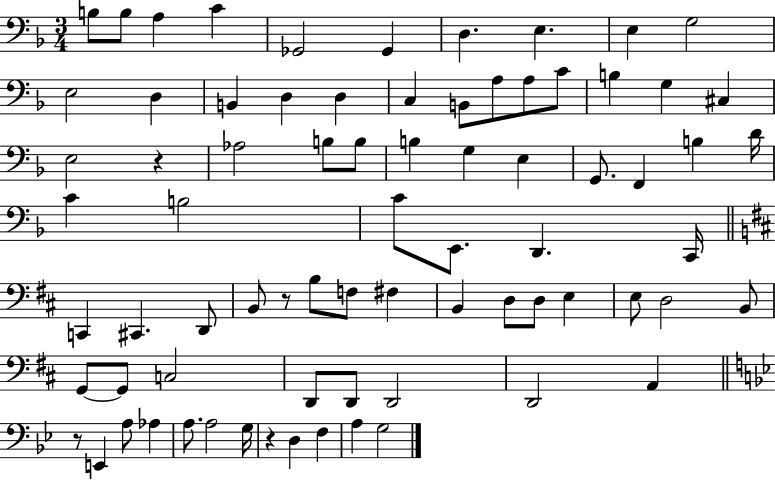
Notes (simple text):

B3/e B3/e A3/q C4/q Gb2/h Gb2/q D3/q. E3/q. E3/q G3/h E3/h D3/q B2/q D3/q D3/q C3/q B2/e A3/e A3/e C4/e B3/q G3/q C#3/q E3/h R/q Ab3/h B3/e B3/e B3/q G3/q E3/q G2/e. F2/q B3/q D4/s C4/q B3/h C4/e E2/e. D2/q. C2/s C2/q C#2/q. D2/e B2/e R/e B3/e F3/e F#3/q B2/q D3/e D3/e E3/q E3/e D3/h B2/e G2/e G2/e C3/h D2/e D2/e D2/h D2/h A2/q R/e E2/q A3/e Ab3/q A3/e. A3/h G3/s R/q D3/q F3/q A3/q G3/h